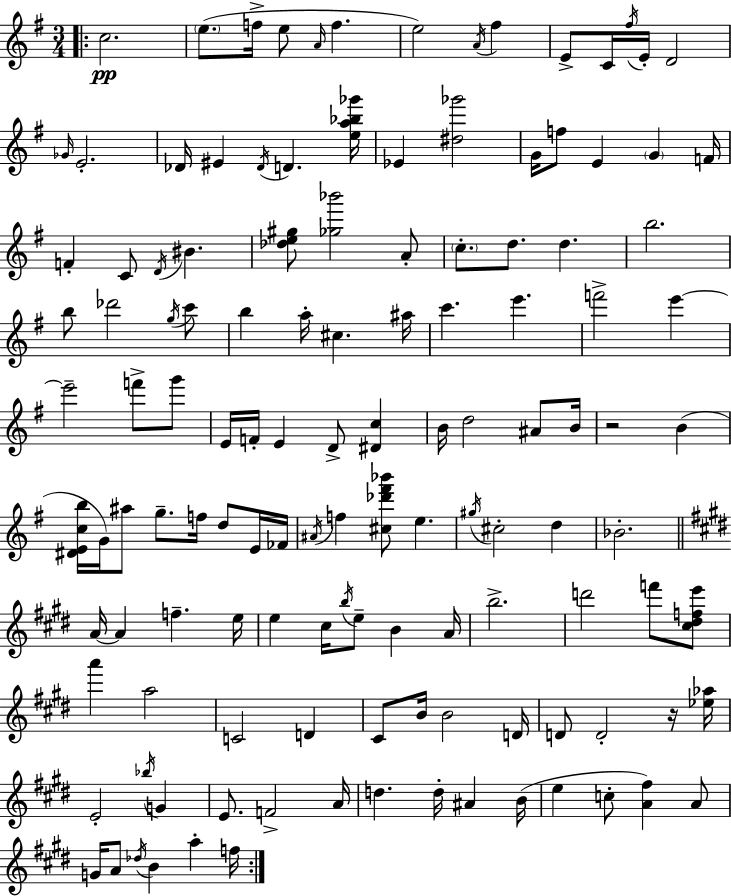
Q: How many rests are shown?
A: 2